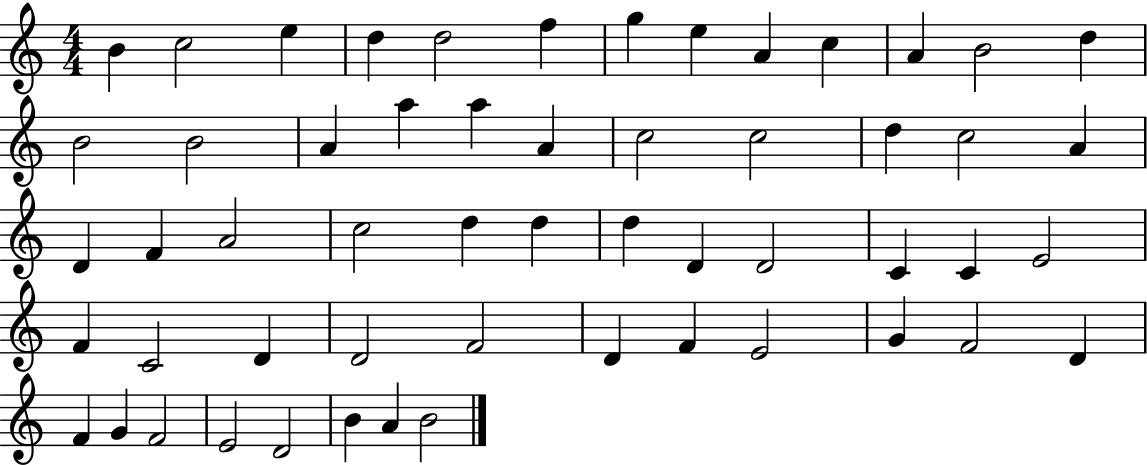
B4/q C5/h E5/q D5/q D5/h F5/q G5/q E5/q A4/q C5/q A4/q B4/h D5/q B4/h B4/h A4/q A5/q A5/q A4/q C5/h C5/h D5/q C5/h A4/q D4/q F4/q A4/h C5/h D5/q D5/q D5/q D4/q D4/h C4/q C4/q E4/h F4/q C4/h D4/q D4/h F4/h D4/q F4/q E4/h G4/q F4/h D4/q F4/q G4/q F4/h E4/h D4/h B4/q A4/q B4/h